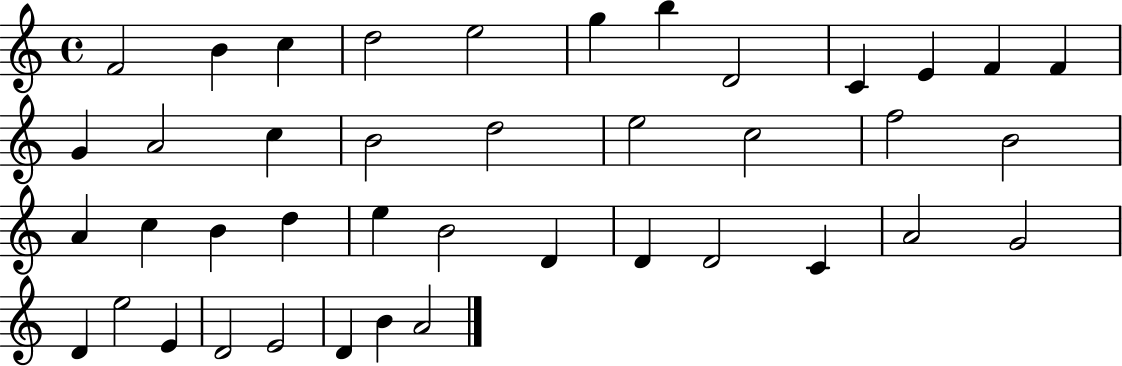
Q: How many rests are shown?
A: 0